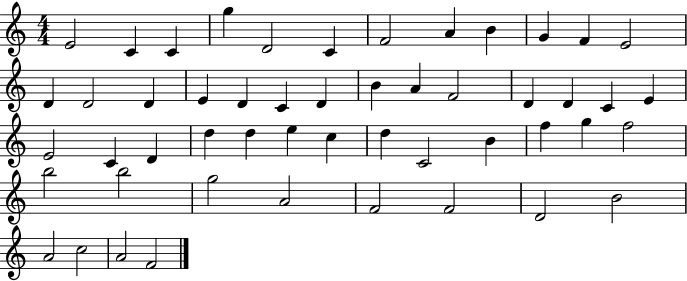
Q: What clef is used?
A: treble